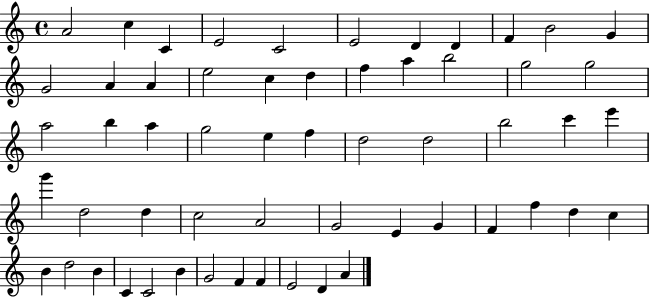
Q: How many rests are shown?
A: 0